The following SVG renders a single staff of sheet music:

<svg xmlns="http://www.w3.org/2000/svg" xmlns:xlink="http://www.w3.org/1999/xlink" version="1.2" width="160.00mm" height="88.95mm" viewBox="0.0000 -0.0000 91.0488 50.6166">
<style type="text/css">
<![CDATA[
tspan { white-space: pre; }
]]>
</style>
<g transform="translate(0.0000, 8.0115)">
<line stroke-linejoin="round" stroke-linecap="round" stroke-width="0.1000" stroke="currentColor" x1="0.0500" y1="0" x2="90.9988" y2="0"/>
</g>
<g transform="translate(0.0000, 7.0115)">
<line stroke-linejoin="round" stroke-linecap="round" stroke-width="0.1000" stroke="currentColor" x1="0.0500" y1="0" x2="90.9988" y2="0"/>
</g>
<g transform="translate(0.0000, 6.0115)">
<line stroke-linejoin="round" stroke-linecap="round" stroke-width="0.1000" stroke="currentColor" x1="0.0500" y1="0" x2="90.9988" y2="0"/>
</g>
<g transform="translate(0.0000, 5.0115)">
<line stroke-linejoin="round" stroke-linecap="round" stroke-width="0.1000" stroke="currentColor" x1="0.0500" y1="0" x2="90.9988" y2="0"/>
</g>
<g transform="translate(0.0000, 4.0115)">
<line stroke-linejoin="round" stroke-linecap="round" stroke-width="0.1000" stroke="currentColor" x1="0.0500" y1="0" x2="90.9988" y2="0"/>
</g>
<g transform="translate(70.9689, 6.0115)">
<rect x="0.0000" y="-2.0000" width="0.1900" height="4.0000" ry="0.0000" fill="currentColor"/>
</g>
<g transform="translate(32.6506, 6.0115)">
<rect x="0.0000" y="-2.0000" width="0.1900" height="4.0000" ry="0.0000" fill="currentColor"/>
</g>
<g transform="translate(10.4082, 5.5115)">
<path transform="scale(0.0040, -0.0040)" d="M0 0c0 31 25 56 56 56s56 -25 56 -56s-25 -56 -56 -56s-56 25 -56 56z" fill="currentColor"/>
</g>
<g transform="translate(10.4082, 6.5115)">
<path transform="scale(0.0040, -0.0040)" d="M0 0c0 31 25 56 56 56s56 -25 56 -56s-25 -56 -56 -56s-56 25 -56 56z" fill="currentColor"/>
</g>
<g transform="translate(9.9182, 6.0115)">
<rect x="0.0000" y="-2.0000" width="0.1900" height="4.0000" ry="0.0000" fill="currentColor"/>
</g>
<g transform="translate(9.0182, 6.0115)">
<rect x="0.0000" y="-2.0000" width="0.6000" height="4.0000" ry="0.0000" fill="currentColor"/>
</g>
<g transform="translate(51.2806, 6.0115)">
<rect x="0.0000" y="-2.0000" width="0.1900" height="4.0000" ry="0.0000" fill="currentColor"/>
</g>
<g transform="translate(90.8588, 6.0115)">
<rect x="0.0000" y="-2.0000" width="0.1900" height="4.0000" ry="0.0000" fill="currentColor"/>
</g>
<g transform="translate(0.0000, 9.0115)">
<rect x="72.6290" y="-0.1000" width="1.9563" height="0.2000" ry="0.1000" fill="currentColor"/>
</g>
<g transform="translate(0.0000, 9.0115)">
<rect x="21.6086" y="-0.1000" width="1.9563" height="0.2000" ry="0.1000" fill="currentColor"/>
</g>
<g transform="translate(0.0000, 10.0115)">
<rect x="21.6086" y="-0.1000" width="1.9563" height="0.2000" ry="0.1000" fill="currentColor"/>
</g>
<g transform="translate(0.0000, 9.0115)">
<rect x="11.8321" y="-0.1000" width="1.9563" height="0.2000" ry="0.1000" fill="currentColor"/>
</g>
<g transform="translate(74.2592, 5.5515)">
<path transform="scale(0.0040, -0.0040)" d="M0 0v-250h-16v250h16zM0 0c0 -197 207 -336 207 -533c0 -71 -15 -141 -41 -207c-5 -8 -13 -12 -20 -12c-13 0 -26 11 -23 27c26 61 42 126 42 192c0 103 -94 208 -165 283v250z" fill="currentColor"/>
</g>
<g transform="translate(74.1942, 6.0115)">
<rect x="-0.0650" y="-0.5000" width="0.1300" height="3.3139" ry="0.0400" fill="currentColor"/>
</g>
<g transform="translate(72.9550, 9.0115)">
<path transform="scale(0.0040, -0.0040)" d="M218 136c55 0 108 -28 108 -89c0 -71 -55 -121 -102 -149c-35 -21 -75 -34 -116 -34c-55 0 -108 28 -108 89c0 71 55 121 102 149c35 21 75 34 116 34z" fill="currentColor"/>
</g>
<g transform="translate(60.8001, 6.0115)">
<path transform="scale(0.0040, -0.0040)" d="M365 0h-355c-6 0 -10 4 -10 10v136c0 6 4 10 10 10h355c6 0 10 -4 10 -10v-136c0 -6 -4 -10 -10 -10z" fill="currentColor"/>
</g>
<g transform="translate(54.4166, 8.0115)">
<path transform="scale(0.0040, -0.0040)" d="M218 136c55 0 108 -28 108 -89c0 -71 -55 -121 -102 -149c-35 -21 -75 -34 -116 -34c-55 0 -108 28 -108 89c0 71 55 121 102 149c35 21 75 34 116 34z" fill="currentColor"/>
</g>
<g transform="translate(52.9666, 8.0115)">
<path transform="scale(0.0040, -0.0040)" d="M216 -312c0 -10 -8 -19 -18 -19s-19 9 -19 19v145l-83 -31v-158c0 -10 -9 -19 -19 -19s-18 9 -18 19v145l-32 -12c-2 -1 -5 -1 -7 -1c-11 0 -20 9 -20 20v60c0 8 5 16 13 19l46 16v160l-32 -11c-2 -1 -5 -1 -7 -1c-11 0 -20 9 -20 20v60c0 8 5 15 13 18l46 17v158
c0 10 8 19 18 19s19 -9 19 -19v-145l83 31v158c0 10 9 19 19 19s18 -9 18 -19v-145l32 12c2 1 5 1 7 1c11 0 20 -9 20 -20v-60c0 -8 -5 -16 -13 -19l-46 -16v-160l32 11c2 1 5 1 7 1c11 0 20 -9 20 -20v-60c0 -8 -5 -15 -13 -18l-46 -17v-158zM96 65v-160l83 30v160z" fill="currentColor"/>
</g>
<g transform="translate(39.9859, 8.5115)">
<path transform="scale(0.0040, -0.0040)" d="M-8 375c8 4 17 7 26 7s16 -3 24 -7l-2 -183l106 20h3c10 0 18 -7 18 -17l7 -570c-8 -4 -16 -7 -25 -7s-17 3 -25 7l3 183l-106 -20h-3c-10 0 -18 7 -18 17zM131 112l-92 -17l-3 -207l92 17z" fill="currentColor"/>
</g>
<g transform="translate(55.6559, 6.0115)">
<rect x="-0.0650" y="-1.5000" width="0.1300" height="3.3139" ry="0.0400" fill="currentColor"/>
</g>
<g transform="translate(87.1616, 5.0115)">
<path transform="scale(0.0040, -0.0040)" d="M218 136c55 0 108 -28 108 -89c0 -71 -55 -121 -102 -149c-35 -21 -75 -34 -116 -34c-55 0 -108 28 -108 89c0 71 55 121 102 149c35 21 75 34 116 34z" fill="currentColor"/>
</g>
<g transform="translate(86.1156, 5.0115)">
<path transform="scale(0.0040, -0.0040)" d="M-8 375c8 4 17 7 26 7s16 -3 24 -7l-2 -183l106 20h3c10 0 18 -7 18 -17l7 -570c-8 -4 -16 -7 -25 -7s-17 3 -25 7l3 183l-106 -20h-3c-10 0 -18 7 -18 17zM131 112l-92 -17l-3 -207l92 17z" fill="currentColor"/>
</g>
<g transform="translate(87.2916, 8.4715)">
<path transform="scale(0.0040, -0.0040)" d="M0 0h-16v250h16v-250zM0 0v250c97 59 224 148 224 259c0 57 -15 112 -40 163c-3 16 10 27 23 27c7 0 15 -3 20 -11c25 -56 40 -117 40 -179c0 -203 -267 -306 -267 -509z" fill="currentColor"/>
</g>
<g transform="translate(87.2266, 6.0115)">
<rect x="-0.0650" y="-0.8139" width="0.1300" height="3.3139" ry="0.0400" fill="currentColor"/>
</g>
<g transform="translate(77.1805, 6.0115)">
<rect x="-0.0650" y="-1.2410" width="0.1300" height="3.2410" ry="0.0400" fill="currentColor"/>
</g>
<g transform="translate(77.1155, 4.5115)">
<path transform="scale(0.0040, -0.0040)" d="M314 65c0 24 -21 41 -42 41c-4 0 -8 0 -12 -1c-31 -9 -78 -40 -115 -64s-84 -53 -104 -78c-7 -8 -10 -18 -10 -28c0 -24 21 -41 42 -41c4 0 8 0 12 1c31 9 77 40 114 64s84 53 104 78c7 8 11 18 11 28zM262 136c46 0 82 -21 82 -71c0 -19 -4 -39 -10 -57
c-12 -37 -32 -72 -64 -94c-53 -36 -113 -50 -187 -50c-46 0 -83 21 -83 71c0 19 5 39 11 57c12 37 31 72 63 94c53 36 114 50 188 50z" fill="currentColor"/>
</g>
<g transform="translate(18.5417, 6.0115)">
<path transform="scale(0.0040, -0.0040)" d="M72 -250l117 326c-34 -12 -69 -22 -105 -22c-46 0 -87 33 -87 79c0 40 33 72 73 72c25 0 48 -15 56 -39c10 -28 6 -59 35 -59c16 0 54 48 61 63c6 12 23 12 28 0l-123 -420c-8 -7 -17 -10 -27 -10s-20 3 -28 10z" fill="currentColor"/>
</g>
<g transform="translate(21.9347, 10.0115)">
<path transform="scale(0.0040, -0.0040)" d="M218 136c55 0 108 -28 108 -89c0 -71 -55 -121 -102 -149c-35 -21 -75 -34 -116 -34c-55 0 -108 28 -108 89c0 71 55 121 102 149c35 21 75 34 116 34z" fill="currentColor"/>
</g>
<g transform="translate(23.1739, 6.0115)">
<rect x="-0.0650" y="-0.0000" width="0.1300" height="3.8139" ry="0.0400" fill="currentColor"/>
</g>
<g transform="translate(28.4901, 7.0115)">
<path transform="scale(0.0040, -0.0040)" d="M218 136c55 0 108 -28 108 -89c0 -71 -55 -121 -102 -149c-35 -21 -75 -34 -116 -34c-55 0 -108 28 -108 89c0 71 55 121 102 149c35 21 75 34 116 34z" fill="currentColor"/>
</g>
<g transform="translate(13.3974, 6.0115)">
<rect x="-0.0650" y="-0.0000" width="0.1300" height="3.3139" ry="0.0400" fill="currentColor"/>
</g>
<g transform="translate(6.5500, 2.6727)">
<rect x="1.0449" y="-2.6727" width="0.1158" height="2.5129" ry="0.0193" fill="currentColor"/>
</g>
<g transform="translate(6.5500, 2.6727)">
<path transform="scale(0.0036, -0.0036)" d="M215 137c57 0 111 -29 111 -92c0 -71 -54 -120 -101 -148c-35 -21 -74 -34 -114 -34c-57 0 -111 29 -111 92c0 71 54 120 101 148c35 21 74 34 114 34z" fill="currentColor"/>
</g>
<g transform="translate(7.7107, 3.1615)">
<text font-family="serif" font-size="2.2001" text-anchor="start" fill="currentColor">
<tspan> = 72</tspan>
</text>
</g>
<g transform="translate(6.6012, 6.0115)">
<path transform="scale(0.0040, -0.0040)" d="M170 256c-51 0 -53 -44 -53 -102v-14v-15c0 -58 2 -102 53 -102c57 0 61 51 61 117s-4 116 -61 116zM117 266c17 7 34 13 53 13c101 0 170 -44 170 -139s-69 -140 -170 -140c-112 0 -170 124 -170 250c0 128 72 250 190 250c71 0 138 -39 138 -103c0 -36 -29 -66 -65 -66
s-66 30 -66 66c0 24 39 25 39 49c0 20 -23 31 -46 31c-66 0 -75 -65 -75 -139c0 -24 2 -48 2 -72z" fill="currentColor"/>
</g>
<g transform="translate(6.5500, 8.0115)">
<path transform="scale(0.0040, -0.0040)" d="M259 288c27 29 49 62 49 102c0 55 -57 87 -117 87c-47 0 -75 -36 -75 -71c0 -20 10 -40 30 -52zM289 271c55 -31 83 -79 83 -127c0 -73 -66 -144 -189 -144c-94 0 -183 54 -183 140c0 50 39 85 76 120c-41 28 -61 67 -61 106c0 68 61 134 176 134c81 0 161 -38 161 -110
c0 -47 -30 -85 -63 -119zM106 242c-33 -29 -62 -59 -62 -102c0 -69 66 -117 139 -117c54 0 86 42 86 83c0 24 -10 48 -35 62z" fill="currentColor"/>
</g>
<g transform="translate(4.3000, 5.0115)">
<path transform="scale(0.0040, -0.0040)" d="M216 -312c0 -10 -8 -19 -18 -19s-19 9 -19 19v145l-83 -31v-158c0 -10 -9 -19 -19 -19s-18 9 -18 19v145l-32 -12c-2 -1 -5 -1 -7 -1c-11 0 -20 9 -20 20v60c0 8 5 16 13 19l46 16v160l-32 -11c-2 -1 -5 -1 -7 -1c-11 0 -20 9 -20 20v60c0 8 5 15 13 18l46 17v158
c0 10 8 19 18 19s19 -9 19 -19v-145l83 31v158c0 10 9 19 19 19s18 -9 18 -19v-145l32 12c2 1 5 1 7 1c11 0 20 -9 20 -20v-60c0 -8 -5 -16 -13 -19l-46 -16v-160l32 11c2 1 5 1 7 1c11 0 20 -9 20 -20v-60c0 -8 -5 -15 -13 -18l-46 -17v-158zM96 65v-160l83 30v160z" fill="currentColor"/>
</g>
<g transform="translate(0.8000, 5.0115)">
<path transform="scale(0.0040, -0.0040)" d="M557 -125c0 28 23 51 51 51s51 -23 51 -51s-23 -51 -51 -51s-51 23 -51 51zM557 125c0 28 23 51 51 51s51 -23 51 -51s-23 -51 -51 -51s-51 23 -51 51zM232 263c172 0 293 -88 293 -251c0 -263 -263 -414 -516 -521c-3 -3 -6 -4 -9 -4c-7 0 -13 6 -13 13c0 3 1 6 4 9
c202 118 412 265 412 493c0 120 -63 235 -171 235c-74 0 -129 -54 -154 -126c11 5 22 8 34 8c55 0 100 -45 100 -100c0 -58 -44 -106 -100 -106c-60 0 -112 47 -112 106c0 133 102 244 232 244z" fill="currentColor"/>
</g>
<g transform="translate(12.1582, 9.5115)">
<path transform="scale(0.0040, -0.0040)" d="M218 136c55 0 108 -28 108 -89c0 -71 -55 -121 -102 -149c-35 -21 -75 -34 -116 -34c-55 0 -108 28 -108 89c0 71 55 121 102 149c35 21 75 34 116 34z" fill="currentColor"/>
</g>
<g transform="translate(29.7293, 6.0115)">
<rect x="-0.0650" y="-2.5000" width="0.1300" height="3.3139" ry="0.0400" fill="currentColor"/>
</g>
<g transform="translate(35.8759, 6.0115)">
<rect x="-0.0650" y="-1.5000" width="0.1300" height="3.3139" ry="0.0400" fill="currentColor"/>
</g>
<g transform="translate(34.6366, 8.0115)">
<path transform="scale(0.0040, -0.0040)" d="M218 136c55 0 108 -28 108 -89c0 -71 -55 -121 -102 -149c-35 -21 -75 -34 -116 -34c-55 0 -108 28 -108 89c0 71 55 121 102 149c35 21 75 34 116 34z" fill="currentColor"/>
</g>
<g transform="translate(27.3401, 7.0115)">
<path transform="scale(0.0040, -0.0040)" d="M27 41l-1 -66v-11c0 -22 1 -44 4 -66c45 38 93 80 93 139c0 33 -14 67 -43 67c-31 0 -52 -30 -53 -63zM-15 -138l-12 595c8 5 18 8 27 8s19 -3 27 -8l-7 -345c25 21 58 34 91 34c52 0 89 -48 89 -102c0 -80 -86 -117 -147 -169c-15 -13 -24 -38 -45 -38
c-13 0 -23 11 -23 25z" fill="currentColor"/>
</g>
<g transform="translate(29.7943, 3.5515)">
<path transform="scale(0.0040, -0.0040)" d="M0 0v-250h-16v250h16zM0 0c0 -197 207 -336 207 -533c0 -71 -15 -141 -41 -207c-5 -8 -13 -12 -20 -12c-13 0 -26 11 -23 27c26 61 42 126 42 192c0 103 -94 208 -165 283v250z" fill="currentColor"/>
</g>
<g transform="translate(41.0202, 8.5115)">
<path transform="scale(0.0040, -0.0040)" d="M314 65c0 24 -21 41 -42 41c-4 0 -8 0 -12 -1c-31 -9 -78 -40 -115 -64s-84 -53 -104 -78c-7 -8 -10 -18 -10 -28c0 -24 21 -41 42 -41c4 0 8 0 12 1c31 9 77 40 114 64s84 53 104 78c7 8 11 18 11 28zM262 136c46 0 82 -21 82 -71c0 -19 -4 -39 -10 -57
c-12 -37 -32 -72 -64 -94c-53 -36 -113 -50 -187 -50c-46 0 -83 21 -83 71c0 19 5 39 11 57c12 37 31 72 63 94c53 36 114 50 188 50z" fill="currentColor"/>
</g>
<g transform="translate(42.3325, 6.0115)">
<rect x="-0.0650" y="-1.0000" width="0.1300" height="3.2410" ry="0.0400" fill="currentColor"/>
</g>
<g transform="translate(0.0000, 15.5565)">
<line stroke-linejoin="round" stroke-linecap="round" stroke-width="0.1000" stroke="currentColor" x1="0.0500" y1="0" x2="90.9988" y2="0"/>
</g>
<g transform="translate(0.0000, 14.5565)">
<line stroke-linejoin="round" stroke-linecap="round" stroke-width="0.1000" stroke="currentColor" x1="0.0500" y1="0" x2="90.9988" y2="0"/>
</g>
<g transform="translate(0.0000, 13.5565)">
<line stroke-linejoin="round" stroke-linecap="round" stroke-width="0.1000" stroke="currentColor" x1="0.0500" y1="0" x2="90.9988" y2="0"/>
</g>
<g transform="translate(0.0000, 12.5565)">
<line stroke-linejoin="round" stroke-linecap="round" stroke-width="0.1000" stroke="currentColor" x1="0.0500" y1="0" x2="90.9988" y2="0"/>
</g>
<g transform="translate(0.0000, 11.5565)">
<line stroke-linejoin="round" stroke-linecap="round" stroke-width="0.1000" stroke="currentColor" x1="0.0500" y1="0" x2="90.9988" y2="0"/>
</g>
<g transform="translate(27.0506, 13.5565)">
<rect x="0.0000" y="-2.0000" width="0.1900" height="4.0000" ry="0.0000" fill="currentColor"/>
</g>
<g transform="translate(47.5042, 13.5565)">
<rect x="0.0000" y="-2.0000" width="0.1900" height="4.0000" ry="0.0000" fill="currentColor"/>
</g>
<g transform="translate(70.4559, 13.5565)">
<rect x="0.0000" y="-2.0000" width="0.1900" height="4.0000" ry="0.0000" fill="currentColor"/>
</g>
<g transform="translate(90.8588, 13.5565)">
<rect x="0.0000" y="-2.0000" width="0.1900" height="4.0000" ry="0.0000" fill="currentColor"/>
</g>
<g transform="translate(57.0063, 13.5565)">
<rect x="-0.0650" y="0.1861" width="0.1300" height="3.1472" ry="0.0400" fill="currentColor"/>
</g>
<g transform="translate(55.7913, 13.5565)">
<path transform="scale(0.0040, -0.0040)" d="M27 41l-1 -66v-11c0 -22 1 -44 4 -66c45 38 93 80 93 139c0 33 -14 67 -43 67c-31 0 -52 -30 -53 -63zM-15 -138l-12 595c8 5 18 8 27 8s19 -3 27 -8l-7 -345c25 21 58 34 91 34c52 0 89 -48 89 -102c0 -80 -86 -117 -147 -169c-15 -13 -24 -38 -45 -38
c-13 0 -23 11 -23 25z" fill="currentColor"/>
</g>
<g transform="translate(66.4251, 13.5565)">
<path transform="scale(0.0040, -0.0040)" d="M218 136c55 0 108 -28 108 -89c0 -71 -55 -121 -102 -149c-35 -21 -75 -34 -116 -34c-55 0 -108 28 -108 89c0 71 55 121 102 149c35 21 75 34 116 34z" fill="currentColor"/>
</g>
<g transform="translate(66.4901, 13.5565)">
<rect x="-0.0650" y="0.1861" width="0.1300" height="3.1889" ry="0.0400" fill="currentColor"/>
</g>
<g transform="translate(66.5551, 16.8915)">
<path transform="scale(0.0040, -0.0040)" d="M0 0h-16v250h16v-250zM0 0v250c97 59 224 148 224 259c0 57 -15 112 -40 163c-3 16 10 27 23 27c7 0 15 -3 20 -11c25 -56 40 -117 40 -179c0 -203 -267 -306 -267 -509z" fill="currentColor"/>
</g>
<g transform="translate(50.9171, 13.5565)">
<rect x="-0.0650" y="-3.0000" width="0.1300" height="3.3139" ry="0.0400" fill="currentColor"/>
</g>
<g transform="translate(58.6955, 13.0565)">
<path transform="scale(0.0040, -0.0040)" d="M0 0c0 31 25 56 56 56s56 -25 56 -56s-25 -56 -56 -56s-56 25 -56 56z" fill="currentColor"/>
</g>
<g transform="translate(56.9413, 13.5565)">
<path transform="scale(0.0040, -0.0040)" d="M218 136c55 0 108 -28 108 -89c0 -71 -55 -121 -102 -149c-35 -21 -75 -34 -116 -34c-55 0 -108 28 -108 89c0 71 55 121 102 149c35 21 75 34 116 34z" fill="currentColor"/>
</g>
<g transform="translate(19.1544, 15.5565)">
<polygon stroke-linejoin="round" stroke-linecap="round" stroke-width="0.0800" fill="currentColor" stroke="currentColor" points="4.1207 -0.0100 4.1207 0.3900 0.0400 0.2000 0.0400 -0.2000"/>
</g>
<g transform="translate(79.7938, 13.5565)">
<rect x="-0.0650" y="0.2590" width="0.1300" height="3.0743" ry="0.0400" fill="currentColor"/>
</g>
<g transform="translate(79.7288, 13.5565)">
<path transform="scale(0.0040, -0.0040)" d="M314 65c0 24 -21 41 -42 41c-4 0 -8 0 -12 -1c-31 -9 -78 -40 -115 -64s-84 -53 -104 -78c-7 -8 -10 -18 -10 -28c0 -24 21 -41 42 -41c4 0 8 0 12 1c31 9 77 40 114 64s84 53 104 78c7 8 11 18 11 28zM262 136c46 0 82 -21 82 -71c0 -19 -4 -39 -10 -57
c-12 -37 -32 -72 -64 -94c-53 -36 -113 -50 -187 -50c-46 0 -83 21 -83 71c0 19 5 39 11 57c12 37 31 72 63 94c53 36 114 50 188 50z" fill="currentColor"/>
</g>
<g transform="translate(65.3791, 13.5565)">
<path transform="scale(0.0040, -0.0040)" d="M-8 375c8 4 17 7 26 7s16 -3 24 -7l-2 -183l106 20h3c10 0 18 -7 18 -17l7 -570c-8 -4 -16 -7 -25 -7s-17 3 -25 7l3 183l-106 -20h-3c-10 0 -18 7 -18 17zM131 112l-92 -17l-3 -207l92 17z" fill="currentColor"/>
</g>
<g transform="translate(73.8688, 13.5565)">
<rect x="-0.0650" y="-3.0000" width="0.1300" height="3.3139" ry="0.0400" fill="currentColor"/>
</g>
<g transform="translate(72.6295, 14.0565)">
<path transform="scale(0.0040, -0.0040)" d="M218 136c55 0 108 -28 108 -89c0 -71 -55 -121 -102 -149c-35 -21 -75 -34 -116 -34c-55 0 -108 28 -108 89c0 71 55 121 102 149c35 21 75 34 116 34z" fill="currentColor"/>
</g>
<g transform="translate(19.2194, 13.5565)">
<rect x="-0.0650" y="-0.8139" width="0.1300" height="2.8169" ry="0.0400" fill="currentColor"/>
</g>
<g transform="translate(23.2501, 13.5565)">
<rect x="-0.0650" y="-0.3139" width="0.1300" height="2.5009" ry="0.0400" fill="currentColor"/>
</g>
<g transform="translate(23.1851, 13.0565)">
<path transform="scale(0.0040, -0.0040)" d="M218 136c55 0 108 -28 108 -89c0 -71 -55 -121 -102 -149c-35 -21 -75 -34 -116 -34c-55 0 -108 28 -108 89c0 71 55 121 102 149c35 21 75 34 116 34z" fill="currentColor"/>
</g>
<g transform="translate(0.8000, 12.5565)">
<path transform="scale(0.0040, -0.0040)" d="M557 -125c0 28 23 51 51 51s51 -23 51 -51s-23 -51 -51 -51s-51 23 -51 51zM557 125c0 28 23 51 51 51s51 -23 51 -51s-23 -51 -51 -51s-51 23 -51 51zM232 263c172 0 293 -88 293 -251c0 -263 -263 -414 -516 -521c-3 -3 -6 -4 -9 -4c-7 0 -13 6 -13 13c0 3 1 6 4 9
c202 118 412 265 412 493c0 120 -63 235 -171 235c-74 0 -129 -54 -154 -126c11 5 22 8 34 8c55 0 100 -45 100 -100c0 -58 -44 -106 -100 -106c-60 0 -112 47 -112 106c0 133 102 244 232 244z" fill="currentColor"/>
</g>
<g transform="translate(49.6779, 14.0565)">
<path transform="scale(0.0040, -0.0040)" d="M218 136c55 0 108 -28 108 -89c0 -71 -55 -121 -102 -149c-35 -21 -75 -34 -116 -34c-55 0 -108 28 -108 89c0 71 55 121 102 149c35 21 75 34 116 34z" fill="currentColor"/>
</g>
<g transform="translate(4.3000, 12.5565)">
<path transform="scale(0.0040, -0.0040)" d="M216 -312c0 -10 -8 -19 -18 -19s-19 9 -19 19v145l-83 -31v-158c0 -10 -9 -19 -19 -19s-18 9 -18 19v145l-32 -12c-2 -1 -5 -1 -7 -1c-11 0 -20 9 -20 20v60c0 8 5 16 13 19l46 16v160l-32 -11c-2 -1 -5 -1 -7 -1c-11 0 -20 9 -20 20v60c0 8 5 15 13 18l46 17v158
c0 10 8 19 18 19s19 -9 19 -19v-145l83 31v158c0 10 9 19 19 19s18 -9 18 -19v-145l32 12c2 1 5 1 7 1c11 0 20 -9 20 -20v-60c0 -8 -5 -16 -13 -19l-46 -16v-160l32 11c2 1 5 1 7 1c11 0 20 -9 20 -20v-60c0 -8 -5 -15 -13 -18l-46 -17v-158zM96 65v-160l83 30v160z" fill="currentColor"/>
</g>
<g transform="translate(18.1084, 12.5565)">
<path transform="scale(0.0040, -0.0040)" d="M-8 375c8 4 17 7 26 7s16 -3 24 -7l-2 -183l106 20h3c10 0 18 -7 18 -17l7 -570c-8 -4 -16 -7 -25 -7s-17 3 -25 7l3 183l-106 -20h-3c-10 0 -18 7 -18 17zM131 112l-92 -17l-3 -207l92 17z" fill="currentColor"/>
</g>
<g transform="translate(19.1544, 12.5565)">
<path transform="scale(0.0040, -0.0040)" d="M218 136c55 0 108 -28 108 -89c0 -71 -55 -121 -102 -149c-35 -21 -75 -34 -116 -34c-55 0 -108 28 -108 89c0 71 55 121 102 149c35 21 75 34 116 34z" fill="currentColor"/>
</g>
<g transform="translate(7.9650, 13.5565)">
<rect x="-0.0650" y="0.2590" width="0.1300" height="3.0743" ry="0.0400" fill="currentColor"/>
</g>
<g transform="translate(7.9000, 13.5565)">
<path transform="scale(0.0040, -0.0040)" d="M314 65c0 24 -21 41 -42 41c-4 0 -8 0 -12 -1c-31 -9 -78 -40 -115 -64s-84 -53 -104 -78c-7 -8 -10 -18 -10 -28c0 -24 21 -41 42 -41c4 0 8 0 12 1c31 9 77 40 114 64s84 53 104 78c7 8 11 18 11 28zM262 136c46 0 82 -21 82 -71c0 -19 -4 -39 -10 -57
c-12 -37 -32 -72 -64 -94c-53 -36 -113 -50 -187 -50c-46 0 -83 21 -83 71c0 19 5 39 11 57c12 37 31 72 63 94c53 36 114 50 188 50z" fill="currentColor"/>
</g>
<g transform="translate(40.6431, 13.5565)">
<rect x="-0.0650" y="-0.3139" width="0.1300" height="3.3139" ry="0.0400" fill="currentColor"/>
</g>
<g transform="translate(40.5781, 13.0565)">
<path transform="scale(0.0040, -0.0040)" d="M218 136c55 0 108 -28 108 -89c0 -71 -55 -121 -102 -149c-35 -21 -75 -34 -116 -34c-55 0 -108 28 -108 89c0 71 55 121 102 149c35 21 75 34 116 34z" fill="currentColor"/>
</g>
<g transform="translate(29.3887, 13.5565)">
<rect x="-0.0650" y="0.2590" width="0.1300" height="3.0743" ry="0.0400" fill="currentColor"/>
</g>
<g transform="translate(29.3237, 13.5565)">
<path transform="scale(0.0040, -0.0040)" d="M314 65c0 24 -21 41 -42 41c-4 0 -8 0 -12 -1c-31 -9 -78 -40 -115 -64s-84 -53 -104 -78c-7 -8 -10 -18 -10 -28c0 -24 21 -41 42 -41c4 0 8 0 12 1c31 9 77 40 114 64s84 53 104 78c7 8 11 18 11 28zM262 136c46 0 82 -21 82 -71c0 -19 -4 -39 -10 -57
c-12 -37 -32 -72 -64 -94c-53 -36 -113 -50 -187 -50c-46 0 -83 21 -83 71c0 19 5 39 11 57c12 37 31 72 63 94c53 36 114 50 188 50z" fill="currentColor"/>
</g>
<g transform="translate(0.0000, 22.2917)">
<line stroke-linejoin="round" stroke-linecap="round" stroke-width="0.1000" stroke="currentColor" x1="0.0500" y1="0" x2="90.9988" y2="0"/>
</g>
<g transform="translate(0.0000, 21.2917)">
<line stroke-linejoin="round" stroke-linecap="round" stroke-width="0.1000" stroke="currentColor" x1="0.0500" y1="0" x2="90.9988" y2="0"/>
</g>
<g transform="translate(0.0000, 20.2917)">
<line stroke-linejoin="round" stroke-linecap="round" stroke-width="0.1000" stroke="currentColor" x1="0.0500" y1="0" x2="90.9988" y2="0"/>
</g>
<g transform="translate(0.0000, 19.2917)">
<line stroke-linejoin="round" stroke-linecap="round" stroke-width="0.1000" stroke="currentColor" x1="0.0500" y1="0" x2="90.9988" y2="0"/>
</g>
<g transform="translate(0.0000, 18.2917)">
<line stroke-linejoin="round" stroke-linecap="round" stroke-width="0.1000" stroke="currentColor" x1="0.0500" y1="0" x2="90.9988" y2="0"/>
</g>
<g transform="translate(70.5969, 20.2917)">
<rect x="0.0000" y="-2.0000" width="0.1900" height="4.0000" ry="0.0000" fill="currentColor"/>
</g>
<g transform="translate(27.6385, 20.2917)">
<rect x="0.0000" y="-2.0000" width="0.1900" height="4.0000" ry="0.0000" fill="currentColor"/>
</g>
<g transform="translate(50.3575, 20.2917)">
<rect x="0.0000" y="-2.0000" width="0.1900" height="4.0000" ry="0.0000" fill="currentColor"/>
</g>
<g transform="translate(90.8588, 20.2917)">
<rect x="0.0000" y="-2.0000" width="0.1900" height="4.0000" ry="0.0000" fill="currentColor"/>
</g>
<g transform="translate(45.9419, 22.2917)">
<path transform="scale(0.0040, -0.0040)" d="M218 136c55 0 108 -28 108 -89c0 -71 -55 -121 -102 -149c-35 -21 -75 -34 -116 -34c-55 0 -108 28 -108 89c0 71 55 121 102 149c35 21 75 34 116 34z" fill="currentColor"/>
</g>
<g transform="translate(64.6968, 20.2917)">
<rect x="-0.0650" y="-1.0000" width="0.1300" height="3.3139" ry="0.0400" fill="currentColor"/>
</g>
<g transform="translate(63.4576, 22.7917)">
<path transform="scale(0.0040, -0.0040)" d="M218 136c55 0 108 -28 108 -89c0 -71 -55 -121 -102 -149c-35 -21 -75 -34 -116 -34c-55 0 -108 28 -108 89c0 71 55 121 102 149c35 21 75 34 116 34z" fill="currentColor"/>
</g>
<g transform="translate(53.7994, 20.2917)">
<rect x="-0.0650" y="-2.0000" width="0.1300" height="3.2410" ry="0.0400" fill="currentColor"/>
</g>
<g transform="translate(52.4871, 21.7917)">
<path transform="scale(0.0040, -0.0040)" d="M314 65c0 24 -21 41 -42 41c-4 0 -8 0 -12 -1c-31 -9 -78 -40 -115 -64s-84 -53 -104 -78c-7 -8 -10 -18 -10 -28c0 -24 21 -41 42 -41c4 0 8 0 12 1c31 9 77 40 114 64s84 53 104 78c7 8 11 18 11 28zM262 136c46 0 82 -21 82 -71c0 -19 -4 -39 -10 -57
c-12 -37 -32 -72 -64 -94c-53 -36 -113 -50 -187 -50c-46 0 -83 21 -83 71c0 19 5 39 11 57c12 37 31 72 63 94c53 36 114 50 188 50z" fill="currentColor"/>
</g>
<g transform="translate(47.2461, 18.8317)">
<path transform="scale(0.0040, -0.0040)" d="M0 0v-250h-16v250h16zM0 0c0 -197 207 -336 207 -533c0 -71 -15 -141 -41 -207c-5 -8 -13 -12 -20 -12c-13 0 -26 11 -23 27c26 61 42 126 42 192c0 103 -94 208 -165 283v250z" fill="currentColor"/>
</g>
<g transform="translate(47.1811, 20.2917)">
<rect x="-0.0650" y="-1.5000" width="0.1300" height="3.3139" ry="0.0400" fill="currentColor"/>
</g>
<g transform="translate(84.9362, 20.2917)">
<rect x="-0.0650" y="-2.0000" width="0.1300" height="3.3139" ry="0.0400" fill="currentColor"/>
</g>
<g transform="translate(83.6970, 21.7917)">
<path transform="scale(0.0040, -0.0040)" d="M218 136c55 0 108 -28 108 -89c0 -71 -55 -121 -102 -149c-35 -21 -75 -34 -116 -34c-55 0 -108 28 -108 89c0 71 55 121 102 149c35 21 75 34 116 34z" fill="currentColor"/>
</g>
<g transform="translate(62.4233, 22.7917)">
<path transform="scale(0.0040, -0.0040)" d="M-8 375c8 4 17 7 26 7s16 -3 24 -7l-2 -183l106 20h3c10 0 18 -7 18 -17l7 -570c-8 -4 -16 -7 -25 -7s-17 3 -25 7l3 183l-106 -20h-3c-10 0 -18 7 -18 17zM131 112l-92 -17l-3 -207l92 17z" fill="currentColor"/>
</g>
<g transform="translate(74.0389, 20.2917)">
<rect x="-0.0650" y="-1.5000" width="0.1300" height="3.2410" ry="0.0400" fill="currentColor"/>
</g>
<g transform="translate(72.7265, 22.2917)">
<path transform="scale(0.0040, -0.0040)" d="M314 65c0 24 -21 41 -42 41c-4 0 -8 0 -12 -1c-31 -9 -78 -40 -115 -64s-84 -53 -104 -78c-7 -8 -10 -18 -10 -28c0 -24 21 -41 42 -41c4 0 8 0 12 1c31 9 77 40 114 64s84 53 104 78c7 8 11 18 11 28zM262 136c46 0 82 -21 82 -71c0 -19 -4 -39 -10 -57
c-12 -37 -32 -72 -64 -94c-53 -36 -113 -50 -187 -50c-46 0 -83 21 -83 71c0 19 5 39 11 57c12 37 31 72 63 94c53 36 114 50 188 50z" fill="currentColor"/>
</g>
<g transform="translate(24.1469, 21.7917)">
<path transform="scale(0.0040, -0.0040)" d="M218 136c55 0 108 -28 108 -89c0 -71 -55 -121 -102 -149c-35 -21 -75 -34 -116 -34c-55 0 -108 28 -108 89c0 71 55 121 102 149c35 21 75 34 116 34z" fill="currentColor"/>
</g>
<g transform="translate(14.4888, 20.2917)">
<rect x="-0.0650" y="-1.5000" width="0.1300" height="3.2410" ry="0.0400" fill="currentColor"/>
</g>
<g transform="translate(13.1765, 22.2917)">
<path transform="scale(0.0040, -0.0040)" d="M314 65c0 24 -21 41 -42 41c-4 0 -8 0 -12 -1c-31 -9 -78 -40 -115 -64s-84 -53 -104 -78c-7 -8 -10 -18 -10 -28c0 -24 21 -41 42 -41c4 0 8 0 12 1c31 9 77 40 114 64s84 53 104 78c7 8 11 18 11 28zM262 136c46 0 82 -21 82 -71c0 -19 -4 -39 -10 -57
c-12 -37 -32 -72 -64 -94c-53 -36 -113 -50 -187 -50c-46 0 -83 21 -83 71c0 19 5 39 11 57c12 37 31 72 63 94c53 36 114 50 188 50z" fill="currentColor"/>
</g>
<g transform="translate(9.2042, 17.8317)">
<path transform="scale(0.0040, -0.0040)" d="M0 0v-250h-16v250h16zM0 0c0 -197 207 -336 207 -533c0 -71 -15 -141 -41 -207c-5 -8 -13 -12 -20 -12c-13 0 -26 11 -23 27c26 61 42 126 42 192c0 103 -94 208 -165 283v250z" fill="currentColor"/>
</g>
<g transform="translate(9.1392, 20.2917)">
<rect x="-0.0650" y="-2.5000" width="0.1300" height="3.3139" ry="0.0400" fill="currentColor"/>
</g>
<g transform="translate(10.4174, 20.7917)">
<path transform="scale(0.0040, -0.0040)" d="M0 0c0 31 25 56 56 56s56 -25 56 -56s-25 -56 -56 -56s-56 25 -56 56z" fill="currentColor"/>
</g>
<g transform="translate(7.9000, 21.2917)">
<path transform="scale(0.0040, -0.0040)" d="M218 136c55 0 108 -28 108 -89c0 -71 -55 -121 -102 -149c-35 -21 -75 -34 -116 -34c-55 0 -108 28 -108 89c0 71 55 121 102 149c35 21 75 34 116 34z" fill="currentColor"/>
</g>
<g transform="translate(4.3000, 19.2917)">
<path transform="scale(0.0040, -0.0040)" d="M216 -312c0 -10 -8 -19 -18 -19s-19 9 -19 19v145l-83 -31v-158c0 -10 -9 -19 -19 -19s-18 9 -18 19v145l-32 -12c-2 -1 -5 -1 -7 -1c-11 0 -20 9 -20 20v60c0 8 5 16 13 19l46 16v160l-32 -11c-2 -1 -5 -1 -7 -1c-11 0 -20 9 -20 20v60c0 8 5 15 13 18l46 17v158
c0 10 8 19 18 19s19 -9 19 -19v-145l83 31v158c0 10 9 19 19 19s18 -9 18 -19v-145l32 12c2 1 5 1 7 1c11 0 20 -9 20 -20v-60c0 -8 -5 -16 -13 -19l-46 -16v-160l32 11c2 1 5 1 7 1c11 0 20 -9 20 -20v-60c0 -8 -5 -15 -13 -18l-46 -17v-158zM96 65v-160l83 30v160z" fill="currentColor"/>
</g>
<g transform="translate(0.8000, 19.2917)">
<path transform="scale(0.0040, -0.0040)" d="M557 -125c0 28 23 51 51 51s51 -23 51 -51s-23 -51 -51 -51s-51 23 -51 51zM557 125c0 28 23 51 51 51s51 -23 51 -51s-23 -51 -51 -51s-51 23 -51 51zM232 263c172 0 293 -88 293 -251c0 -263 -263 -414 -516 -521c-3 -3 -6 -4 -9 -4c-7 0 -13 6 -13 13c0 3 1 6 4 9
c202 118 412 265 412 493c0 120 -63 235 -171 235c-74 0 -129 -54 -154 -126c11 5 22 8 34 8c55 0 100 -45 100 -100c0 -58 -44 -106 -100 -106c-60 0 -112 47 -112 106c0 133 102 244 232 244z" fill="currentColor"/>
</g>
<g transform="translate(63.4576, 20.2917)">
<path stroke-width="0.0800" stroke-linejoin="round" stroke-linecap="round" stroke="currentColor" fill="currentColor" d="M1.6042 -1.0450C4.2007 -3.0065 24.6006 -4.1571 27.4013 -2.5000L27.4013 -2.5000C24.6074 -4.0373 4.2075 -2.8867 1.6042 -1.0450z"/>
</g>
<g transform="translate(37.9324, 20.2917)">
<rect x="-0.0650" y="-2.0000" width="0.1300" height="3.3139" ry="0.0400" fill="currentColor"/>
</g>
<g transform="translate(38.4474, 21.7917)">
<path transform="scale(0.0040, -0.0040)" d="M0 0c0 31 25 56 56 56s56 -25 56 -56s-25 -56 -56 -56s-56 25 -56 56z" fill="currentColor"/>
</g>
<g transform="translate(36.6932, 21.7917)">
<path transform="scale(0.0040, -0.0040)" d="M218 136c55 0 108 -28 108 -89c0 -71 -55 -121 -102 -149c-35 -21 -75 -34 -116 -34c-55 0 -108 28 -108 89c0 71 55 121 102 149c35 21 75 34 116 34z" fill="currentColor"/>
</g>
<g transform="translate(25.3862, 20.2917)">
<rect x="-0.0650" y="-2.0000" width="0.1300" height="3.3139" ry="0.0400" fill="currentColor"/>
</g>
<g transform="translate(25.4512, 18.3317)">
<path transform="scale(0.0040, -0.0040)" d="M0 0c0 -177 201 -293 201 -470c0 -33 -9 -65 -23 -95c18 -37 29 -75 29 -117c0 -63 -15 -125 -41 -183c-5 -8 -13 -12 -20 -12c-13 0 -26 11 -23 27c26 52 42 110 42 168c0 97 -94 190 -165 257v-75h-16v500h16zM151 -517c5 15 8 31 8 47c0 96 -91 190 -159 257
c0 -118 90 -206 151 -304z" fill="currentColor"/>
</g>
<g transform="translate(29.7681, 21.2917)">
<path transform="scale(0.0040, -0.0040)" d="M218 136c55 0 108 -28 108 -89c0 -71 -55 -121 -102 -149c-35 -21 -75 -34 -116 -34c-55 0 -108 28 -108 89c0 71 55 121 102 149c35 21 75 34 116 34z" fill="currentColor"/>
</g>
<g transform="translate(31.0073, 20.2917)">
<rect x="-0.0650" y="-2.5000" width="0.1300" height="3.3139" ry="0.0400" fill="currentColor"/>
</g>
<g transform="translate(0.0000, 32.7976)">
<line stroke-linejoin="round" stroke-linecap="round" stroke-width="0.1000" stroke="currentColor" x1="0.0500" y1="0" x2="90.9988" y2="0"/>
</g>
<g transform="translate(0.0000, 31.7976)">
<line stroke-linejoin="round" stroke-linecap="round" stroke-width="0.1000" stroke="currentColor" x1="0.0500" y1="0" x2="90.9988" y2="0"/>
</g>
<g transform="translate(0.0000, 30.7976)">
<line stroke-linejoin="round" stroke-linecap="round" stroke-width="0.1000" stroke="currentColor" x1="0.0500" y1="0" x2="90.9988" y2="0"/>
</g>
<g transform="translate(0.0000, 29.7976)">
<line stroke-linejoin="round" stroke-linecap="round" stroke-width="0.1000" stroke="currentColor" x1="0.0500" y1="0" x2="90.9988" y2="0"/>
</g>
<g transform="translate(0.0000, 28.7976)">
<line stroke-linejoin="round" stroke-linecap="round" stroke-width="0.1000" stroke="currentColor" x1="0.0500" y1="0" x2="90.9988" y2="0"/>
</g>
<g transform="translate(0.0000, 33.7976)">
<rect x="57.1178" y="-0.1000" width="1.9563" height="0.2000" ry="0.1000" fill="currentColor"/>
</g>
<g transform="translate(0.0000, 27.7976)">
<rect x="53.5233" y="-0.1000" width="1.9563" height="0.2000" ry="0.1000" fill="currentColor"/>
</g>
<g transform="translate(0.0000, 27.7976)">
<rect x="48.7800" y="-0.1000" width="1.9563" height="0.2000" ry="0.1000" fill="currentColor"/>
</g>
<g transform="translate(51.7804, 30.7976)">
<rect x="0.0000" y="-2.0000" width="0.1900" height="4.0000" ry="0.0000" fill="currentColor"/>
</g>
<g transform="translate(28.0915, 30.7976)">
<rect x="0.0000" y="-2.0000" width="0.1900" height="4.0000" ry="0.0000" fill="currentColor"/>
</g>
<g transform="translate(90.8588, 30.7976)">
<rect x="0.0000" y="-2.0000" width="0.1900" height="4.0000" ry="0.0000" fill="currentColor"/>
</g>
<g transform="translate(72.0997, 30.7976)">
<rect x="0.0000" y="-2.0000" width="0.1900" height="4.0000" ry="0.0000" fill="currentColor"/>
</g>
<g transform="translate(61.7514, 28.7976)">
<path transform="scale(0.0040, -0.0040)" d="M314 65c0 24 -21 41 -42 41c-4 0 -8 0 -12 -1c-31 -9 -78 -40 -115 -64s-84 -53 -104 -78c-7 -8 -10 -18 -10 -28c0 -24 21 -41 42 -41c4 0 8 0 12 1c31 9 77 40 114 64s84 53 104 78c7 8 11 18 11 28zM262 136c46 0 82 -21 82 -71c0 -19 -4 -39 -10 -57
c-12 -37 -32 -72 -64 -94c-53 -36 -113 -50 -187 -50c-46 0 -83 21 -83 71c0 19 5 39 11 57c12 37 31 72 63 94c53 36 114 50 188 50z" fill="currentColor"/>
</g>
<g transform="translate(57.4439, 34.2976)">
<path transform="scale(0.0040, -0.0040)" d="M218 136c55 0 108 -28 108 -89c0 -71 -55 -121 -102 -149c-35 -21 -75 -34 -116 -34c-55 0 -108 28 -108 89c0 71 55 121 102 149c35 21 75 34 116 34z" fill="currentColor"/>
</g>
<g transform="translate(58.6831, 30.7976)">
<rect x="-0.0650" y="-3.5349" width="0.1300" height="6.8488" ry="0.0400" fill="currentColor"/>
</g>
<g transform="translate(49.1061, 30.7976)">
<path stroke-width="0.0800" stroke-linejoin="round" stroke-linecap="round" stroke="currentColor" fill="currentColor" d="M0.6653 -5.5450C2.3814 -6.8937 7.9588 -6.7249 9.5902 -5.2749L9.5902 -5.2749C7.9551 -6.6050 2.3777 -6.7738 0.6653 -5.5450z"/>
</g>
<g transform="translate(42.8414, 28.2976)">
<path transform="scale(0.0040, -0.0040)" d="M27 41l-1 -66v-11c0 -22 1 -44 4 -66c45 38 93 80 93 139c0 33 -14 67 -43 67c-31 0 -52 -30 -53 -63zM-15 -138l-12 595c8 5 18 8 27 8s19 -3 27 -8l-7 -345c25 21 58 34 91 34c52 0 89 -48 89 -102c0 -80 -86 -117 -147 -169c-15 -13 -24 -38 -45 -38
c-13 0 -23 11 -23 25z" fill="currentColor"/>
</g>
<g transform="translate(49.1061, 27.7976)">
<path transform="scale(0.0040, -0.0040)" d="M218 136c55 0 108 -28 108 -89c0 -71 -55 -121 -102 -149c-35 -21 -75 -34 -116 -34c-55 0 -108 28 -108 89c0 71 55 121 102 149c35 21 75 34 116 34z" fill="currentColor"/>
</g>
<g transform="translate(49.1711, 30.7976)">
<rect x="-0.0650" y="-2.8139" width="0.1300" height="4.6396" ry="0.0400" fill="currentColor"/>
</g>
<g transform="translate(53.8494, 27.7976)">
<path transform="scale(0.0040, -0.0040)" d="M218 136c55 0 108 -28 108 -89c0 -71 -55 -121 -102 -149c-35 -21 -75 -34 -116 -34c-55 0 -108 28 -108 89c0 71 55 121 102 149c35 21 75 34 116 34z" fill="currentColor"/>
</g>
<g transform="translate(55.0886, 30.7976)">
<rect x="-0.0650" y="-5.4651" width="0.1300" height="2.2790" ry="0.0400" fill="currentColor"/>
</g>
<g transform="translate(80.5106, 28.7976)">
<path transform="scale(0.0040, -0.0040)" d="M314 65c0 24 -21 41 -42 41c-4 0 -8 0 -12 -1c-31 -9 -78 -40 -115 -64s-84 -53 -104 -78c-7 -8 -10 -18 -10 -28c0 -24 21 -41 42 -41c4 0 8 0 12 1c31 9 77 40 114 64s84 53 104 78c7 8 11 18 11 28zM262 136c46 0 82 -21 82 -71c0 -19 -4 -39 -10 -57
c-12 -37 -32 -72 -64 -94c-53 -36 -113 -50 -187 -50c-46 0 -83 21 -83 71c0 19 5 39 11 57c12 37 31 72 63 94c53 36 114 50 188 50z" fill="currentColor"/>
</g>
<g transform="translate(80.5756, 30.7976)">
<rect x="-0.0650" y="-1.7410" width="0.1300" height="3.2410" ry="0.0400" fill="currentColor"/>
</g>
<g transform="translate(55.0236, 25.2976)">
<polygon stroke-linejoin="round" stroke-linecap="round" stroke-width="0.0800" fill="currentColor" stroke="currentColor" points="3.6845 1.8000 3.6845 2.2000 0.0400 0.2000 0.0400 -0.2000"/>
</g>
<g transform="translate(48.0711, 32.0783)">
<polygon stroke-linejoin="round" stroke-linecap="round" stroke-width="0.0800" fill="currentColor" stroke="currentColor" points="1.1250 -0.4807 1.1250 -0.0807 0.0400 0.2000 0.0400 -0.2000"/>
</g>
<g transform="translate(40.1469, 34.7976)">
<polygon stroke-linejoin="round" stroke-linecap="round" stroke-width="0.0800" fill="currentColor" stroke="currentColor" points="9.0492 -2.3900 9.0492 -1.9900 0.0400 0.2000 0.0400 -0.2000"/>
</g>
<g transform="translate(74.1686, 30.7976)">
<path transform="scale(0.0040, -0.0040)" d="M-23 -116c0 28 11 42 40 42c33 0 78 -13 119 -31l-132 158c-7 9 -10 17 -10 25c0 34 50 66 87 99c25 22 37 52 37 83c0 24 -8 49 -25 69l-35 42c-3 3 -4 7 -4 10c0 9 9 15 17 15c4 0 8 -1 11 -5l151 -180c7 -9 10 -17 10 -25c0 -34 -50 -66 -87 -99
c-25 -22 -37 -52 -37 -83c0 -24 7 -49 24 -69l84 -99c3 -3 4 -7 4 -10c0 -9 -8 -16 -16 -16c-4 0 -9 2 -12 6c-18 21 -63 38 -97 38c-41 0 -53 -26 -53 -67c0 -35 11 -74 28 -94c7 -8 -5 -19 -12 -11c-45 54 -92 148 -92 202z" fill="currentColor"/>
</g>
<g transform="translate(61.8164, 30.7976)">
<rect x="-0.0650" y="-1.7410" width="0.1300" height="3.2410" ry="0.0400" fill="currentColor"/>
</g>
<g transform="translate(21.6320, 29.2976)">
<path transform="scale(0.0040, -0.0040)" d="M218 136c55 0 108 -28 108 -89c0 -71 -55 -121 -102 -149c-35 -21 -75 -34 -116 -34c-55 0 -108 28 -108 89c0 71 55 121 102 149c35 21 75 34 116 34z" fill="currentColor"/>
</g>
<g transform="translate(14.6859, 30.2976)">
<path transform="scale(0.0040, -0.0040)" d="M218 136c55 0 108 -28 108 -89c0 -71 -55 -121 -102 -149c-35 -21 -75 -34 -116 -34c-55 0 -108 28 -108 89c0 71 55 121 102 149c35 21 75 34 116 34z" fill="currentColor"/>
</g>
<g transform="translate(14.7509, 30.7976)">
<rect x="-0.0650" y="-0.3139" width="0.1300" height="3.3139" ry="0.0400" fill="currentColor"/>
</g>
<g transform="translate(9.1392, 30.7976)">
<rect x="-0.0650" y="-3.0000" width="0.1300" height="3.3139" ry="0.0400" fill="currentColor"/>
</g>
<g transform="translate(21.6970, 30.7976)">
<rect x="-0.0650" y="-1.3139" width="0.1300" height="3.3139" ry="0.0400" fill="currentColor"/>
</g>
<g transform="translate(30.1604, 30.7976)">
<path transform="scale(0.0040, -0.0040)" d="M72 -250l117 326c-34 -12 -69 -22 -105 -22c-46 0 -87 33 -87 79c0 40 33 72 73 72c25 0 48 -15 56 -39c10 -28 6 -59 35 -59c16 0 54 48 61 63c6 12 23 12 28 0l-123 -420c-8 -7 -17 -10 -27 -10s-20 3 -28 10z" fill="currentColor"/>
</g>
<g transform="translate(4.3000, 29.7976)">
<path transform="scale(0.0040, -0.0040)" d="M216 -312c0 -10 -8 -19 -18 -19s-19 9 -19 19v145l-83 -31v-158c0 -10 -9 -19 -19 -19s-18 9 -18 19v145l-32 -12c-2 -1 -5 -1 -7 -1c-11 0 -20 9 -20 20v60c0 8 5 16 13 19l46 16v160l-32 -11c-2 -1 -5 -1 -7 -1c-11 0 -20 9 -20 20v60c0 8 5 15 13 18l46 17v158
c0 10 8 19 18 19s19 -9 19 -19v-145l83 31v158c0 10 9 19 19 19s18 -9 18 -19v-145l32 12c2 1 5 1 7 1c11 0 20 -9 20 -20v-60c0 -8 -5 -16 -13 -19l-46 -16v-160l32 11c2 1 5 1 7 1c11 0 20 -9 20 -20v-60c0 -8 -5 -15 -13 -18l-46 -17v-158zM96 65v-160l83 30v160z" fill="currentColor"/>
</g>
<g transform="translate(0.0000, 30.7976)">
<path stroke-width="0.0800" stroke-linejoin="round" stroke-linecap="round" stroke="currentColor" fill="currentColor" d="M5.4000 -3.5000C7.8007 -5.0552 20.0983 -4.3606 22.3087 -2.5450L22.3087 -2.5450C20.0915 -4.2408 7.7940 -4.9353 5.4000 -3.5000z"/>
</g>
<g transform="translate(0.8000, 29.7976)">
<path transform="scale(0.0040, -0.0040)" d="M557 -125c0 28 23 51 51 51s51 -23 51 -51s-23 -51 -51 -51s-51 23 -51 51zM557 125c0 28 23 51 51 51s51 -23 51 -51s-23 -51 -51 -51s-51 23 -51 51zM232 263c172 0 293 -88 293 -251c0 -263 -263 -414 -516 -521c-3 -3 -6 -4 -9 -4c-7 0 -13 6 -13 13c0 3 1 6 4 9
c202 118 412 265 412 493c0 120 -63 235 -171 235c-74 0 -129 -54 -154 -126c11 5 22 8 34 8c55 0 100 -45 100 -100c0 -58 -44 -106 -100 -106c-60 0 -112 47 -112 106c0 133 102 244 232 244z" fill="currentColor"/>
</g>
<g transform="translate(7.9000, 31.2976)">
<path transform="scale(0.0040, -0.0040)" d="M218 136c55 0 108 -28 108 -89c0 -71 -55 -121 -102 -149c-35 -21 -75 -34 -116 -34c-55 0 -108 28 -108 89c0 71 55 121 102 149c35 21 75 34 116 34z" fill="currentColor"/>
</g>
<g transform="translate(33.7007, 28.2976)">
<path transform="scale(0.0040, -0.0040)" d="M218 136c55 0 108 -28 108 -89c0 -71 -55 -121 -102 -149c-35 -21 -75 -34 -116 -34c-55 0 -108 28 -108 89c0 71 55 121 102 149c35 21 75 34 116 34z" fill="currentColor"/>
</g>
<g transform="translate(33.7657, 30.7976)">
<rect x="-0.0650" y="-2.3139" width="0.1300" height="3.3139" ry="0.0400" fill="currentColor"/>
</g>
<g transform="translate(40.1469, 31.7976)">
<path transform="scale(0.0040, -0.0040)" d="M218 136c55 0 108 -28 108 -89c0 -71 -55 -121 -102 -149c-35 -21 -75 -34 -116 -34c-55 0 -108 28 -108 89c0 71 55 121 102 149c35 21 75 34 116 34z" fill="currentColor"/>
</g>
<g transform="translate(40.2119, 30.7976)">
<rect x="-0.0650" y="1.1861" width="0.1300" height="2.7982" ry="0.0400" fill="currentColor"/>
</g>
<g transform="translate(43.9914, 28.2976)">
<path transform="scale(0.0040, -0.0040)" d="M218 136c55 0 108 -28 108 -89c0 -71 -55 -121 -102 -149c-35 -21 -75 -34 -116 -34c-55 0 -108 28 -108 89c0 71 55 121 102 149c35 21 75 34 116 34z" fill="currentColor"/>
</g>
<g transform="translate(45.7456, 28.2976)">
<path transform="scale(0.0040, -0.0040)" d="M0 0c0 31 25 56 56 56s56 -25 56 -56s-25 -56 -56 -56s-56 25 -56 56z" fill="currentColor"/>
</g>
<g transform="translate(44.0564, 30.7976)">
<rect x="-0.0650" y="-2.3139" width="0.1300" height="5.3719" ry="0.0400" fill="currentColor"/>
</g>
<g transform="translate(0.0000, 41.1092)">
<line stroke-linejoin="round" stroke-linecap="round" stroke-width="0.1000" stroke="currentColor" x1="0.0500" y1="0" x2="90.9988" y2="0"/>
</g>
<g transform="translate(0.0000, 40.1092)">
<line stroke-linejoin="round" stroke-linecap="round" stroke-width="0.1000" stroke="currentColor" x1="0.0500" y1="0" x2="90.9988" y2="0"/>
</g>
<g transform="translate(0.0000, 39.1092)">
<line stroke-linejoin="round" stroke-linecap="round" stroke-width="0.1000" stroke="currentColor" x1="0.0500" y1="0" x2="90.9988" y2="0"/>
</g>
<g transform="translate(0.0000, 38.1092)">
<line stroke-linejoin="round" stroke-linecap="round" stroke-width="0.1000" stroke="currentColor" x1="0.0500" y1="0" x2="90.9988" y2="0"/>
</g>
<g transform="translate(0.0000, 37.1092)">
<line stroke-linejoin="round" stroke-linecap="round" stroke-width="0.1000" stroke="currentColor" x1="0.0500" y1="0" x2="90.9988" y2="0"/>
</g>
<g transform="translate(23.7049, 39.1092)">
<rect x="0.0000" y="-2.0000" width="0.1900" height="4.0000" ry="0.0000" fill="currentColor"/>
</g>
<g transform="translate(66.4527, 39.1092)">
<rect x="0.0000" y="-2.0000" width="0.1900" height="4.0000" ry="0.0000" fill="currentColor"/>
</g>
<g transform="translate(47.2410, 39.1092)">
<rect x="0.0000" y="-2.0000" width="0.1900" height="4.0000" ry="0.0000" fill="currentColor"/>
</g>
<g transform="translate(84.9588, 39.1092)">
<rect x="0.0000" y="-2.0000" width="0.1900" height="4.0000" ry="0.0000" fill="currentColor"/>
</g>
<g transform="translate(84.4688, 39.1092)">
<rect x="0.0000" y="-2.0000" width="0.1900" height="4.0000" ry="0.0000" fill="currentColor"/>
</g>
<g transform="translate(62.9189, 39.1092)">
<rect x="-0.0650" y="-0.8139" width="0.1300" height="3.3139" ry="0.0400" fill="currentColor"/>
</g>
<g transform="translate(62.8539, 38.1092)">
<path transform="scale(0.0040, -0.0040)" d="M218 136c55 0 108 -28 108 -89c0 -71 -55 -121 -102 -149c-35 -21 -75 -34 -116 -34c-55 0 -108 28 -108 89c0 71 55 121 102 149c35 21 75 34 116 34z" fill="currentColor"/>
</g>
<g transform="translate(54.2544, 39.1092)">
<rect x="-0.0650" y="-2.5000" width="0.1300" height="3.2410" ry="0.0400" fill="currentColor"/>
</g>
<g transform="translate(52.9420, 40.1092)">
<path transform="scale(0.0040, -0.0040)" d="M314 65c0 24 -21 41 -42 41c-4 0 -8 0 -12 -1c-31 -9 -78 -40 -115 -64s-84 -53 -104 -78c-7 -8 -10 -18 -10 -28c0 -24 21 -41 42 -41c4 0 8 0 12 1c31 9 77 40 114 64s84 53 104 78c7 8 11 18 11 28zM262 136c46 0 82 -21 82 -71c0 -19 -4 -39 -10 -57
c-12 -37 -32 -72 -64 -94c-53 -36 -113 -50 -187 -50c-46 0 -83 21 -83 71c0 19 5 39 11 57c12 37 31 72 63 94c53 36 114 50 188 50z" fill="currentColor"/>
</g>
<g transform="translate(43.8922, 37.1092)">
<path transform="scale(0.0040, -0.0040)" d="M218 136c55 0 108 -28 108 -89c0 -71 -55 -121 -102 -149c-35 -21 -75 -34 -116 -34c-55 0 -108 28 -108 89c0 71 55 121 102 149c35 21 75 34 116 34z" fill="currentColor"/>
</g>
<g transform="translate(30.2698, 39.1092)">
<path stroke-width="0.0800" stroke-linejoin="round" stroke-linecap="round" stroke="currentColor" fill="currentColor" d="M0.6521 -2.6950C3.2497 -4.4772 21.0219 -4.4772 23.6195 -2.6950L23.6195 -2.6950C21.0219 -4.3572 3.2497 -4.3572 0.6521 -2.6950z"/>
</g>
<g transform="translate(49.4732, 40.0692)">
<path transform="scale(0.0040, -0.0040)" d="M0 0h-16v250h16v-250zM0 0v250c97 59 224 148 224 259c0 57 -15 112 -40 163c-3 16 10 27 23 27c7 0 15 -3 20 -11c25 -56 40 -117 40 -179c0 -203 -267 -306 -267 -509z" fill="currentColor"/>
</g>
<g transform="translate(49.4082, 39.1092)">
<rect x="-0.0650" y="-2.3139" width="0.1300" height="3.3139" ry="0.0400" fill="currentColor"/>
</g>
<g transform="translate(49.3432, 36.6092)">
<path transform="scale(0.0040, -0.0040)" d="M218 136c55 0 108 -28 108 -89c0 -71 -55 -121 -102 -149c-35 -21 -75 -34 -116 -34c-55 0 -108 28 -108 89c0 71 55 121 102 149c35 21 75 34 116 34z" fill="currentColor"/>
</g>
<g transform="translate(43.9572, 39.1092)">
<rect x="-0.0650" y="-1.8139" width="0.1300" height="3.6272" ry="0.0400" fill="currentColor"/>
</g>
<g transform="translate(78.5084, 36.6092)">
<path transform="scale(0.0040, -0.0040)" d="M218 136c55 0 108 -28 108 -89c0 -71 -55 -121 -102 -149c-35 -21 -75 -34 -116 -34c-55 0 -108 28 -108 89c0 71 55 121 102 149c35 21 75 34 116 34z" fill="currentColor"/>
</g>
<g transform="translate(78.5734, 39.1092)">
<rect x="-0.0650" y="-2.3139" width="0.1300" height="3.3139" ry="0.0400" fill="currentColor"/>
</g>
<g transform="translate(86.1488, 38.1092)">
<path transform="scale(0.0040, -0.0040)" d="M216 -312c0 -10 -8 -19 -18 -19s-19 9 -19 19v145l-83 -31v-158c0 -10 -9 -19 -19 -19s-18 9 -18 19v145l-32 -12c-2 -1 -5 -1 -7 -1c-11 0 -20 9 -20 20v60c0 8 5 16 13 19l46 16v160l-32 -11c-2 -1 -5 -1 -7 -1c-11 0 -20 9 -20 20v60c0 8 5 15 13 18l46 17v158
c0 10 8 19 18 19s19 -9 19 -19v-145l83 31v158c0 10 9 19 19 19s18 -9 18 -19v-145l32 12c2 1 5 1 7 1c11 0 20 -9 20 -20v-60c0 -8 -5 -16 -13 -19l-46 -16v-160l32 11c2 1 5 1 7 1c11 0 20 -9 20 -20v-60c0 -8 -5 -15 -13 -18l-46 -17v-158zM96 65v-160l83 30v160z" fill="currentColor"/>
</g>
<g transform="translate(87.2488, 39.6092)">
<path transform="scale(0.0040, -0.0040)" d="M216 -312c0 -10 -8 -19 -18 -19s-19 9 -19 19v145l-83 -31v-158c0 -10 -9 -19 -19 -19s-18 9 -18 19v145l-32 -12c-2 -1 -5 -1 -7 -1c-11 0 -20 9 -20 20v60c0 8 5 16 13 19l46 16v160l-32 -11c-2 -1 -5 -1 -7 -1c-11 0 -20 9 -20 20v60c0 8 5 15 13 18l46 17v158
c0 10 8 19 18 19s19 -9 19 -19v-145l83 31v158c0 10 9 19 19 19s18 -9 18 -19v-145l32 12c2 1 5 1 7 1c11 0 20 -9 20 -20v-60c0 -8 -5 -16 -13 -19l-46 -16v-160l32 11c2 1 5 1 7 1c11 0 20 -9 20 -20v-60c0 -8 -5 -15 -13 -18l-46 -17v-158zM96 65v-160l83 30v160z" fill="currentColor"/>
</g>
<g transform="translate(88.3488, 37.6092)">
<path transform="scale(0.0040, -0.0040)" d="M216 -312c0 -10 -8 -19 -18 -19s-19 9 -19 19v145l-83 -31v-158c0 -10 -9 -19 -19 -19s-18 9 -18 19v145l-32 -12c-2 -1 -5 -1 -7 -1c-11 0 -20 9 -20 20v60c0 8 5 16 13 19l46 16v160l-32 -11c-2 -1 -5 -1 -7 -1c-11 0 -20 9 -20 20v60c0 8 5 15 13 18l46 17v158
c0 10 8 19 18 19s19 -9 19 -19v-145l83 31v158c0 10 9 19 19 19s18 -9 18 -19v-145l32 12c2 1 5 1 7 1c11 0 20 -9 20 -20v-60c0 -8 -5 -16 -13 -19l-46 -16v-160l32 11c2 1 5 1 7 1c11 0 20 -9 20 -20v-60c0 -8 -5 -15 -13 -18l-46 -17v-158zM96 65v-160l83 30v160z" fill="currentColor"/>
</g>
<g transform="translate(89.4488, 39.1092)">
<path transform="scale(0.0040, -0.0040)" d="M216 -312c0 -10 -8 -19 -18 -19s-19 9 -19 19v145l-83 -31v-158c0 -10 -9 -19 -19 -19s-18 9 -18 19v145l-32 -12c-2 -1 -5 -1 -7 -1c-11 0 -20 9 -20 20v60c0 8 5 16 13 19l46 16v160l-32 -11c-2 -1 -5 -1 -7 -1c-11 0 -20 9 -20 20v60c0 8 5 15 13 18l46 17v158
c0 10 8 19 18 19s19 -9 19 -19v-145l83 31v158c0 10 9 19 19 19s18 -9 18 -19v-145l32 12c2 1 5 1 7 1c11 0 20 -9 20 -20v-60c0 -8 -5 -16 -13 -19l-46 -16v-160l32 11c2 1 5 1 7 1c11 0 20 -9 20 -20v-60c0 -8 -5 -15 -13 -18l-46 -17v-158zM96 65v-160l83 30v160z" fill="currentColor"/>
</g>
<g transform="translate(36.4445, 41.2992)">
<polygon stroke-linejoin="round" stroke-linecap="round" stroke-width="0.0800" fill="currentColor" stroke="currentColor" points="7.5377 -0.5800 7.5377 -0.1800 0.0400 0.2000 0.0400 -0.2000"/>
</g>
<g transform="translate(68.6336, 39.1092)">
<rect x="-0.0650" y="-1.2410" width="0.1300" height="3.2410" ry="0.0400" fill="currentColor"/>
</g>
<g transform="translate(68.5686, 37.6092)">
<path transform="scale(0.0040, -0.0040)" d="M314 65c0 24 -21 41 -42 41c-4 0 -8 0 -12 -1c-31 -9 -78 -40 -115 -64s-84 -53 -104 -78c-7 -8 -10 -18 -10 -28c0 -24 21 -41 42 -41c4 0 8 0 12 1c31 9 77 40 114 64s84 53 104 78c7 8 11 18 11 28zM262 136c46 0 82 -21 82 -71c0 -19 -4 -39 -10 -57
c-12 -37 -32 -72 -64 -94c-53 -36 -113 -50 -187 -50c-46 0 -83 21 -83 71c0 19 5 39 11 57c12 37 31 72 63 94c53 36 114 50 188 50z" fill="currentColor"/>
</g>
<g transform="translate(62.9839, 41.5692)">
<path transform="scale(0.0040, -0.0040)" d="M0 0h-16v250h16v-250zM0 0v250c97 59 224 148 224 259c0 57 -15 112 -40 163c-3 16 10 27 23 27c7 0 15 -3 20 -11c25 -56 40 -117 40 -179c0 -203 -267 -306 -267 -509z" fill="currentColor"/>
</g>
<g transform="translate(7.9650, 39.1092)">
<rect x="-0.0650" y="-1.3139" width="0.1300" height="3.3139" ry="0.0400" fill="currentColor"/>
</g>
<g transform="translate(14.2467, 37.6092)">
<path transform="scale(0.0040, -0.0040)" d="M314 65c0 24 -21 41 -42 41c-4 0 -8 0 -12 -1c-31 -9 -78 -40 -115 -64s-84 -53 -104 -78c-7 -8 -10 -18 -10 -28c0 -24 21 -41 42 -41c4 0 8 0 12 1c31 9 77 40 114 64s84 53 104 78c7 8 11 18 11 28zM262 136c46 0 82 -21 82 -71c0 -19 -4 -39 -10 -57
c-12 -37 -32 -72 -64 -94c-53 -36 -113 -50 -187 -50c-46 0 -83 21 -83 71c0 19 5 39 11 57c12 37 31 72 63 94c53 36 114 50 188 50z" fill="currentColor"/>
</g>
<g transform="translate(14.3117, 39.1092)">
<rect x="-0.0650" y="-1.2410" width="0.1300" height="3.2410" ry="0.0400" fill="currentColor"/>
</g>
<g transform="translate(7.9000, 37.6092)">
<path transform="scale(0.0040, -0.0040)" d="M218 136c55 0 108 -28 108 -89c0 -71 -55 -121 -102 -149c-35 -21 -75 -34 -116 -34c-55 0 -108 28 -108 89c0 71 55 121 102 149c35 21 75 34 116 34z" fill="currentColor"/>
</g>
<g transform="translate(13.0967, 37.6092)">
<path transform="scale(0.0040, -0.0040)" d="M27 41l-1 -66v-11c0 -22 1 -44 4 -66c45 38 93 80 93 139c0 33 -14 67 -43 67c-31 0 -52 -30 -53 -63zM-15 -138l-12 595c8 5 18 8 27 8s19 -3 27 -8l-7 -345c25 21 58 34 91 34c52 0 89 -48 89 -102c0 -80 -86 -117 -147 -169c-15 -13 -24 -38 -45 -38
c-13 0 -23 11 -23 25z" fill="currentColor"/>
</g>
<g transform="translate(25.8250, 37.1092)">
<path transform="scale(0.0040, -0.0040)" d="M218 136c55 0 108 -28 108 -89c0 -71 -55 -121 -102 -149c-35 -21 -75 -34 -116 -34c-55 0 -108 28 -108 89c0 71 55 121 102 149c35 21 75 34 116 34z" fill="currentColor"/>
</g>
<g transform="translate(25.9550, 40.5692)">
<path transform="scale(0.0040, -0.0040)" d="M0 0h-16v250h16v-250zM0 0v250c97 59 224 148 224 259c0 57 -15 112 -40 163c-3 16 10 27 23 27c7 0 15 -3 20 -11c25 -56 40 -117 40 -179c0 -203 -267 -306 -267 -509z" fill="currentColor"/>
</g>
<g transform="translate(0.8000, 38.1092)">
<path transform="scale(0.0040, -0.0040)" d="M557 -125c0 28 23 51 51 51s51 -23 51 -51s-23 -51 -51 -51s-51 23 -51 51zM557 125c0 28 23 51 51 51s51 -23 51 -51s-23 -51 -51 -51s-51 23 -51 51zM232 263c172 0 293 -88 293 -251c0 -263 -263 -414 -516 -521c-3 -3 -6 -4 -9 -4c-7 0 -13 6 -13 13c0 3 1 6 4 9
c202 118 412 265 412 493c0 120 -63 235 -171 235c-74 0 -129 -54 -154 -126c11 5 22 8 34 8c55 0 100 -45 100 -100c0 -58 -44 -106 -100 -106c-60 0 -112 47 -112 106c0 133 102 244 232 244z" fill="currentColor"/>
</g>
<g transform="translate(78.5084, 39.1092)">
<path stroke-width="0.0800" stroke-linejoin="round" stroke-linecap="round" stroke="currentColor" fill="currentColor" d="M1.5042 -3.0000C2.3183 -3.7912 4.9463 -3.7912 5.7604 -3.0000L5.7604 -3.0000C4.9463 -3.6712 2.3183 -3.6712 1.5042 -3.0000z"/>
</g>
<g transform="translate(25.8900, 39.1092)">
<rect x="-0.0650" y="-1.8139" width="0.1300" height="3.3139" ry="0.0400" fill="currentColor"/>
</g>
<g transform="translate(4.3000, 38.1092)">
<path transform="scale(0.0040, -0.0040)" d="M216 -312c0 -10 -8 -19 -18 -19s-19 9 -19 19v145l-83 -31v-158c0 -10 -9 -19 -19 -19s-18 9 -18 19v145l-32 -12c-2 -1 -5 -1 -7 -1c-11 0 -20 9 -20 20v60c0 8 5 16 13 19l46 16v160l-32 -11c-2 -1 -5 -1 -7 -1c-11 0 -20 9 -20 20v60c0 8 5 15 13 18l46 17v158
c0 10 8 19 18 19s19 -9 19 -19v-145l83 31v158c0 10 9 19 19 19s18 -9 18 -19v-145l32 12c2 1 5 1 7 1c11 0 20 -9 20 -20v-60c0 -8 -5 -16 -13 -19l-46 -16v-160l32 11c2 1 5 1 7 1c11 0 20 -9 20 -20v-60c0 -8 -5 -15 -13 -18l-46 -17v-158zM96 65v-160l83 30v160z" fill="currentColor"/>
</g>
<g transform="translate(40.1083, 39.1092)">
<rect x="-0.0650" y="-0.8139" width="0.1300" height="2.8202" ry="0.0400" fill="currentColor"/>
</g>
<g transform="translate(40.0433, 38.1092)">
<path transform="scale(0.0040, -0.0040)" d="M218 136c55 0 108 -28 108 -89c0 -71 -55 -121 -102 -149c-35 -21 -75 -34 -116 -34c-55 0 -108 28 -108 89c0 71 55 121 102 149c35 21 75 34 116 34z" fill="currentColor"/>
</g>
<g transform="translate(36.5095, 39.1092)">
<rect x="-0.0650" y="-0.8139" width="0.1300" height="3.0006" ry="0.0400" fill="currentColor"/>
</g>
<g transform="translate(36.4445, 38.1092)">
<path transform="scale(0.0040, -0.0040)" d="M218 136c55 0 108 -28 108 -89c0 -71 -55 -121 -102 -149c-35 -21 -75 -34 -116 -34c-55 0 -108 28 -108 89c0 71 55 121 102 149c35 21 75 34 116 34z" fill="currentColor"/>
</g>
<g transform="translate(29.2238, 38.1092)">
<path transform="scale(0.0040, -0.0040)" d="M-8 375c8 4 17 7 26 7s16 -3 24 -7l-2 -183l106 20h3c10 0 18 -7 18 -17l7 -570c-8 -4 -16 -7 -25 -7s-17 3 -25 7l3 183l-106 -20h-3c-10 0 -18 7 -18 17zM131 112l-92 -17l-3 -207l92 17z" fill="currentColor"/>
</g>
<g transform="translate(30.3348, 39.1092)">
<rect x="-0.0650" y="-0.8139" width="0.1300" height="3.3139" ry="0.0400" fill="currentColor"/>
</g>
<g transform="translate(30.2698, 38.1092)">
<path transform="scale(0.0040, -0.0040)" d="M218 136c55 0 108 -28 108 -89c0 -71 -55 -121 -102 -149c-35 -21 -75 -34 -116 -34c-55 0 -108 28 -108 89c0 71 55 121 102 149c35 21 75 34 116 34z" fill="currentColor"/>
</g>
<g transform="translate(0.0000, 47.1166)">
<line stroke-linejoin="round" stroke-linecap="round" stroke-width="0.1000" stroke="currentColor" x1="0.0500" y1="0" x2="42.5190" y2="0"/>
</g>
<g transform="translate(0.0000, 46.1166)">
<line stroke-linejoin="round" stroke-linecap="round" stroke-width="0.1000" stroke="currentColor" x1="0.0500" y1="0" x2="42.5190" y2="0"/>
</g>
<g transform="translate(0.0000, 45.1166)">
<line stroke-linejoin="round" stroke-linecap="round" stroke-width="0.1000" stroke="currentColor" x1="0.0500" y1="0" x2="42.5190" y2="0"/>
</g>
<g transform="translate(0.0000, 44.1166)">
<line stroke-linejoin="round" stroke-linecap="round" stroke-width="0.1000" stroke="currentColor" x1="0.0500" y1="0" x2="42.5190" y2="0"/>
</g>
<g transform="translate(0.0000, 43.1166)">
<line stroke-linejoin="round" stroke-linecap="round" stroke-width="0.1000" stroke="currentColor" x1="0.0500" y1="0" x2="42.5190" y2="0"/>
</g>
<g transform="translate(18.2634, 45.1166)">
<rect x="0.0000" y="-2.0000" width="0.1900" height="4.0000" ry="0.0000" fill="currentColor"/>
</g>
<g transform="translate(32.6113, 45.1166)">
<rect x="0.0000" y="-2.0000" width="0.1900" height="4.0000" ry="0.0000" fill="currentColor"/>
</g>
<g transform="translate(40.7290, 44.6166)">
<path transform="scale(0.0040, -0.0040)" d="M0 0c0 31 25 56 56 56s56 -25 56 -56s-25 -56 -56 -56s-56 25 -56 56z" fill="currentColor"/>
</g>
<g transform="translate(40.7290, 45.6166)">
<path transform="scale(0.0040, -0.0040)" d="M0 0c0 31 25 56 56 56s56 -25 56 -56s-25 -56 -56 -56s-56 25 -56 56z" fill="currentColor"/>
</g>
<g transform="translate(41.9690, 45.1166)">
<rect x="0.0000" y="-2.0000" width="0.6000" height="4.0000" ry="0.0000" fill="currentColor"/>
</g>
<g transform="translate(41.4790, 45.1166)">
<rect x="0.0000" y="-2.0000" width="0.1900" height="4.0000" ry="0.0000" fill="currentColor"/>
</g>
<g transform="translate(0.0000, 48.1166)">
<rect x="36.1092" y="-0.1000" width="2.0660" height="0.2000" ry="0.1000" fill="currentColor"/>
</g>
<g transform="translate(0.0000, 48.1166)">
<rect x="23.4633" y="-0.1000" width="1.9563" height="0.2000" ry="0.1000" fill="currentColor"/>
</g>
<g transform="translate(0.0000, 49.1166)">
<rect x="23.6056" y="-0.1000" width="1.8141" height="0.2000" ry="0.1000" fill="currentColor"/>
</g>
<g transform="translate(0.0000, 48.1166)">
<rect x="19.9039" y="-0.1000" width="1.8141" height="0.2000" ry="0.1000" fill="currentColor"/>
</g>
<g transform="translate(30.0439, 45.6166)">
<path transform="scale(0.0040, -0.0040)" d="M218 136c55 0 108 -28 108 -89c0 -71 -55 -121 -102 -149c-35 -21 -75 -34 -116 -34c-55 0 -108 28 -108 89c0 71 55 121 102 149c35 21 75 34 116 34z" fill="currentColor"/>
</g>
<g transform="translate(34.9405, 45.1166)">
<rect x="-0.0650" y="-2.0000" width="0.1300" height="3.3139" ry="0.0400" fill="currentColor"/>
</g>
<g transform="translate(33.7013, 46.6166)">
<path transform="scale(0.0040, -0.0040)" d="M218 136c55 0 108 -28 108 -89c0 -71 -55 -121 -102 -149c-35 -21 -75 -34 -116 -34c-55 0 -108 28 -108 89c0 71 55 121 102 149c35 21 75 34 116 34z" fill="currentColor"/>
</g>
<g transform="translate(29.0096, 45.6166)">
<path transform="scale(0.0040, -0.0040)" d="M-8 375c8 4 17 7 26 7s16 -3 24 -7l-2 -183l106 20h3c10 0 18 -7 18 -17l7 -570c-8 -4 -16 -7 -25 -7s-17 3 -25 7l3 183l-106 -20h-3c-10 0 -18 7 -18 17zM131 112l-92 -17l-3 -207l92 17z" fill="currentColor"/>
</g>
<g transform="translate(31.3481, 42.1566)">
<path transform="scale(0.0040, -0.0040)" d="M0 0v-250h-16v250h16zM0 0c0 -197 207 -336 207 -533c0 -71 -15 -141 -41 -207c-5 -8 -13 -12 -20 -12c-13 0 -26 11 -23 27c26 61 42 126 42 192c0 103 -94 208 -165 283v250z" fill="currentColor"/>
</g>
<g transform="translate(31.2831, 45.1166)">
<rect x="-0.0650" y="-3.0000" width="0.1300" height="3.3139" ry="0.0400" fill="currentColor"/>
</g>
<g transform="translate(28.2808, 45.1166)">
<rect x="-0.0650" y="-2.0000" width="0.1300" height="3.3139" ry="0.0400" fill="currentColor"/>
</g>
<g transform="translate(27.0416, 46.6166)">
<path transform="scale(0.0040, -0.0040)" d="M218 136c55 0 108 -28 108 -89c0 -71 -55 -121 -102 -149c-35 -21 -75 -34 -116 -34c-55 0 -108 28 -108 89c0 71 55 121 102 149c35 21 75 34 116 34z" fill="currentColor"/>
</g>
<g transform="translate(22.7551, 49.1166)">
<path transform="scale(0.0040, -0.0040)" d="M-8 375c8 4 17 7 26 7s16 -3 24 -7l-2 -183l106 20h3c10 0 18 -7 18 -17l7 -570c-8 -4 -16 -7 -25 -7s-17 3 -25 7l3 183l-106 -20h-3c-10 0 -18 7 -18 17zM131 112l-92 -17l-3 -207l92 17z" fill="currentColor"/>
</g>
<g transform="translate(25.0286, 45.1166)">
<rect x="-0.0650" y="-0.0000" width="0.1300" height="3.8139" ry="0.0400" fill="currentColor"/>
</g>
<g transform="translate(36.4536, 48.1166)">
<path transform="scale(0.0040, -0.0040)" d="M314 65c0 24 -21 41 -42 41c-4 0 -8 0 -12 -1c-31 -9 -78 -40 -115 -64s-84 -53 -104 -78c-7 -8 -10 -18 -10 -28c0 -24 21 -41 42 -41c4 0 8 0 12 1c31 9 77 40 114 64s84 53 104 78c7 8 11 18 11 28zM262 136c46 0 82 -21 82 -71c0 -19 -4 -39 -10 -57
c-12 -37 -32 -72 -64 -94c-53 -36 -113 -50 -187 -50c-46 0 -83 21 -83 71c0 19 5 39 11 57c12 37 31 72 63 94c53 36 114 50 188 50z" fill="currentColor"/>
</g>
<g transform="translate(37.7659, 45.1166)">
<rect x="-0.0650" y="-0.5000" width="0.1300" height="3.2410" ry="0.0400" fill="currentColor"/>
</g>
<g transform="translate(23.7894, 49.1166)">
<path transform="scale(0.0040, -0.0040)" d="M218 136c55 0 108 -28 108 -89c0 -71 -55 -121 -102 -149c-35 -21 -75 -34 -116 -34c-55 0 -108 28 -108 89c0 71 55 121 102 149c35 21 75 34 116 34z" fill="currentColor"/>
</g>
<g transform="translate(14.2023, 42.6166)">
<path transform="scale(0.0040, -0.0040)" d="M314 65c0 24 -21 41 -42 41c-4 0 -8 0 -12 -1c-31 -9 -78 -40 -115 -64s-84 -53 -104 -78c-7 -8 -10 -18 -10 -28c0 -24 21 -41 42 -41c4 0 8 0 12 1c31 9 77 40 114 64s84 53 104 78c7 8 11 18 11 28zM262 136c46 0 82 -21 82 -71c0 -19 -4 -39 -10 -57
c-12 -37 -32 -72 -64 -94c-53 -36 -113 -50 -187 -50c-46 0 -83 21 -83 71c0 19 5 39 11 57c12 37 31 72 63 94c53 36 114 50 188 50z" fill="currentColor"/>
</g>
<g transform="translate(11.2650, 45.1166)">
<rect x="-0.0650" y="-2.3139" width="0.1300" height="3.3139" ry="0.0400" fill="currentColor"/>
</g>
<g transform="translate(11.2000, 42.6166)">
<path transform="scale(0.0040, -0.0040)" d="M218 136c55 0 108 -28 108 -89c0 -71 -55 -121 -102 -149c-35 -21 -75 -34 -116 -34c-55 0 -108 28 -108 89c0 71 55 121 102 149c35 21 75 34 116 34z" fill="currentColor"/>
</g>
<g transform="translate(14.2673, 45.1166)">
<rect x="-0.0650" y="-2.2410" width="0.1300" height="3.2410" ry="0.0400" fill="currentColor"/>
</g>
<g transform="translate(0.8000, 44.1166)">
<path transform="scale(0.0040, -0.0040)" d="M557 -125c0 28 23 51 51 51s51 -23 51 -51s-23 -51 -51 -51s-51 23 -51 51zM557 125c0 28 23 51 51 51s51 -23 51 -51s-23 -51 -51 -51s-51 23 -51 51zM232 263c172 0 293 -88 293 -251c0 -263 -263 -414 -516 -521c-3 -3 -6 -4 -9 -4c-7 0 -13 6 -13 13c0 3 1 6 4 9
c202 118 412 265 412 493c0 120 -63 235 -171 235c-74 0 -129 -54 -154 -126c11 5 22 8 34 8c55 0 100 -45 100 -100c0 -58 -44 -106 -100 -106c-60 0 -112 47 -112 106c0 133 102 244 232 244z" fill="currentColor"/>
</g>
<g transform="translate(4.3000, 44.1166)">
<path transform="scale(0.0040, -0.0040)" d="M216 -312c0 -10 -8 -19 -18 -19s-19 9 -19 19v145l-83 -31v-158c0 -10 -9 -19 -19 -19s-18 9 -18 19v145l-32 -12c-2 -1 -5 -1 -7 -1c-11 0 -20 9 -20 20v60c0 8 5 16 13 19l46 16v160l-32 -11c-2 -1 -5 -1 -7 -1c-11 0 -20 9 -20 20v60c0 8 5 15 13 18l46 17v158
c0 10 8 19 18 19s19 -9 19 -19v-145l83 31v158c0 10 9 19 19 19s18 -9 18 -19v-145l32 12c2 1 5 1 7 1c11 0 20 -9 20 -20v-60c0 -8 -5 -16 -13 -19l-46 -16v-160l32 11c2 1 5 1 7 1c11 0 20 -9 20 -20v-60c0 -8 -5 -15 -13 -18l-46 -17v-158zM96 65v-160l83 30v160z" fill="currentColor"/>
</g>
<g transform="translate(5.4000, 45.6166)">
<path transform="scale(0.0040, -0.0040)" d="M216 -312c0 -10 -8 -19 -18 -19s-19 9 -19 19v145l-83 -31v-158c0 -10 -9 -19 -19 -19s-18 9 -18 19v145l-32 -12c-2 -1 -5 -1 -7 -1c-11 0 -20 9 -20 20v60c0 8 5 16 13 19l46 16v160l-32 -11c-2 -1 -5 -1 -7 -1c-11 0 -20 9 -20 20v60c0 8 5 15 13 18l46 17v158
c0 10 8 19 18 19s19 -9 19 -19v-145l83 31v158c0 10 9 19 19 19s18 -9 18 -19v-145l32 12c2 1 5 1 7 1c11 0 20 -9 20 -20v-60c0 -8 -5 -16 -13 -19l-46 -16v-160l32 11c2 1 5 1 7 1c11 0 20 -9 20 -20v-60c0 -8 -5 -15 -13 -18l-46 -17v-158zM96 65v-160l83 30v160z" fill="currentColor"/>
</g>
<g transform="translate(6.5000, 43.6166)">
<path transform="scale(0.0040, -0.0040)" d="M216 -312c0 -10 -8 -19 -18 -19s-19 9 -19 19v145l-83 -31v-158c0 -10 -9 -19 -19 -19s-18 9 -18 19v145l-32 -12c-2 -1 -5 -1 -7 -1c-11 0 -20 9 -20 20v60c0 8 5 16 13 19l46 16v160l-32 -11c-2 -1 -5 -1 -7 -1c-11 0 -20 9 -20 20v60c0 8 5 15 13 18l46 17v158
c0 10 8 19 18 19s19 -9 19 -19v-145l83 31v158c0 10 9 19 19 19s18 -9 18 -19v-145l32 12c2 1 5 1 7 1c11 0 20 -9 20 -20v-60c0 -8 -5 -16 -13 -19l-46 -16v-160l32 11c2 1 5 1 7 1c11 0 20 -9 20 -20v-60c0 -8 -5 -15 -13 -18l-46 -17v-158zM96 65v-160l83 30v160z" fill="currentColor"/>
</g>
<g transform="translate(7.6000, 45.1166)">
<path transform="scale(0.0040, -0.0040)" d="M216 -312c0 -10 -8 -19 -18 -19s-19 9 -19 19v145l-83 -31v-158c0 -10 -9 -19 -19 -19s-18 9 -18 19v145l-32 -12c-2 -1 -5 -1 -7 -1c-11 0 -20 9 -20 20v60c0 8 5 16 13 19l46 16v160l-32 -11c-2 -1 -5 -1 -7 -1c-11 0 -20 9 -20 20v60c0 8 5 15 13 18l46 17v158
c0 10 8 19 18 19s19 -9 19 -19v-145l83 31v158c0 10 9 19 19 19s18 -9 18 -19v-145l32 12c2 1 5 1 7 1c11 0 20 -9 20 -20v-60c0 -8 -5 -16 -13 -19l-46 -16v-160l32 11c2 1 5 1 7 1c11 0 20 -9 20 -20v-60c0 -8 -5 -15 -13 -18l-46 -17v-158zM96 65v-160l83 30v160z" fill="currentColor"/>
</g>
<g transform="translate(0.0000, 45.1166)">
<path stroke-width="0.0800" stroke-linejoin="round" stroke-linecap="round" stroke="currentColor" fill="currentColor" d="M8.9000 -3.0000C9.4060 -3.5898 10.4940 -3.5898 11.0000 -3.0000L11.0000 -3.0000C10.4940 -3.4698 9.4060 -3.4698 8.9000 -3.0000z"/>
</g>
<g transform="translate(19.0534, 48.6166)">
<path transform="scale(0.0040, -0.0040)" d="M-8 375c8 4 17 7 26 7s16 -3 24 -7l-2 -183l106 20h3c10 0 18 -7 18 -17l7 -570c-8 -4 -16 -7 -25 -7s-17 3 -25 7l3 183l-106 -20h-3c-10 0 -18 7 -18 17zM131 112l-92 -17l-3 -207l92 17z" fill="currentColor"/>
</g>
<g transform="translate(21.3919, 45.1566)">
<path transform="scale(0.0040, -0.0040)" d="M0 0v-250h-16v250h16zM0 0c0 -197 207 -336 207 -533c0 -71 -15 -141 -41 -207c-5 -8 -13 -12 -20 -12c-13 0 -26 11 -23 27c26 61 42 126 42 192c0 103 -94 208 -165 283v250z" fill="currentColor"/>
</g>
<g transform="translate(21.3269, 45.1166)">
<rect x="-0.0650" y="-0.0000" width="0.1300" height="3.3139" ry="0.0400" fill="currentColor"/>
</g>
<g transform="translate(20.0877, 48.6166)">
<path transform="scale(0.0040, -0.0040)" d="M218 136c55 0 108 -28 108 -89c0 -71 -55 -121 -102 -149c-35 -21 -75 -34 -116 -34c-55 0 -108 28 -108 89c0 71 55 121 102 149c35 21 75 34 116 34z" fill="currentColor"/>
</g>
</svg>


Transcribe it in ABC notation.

X:1
T:
M:6/8
L:1/8
Q:1/4=72
K:G clef=bass
|: D,,2 z C,,2 _B,, | G,,2 =F,,4 | ^G,,2 z4 | E,, G,4 =F, |
D,4 =F, E, | D,4 E,2 | C,2 _D,3 =D, | C,2 D,4 |
B,,3/2 G,,4 A,,/2 | B,,2 A,,3 G,, | A,,4 (=F,,2 | G,,4 A,,2 |
C,2 E,2 G,2) | z B,2 B,, _B,3/2 (C/2 | C D,,) A,4 | z2 A,4 |
G,2 _G,4 | A, (=F,2 =F, =F, A, | B, B,,4) F, | G,4 B,2- ||
K:E clef=bass
B,2 B,4 | =D,, =C,,2 A,,2 =C, | A,,2 E,,4 :|